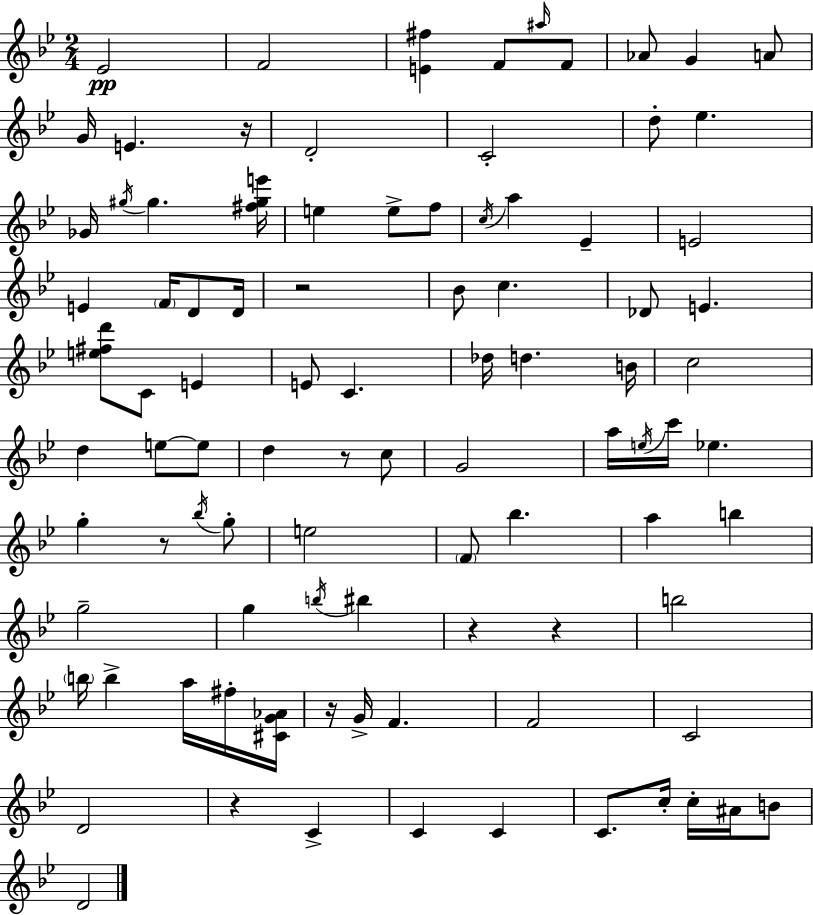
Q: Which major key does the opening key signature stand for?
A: Bb major